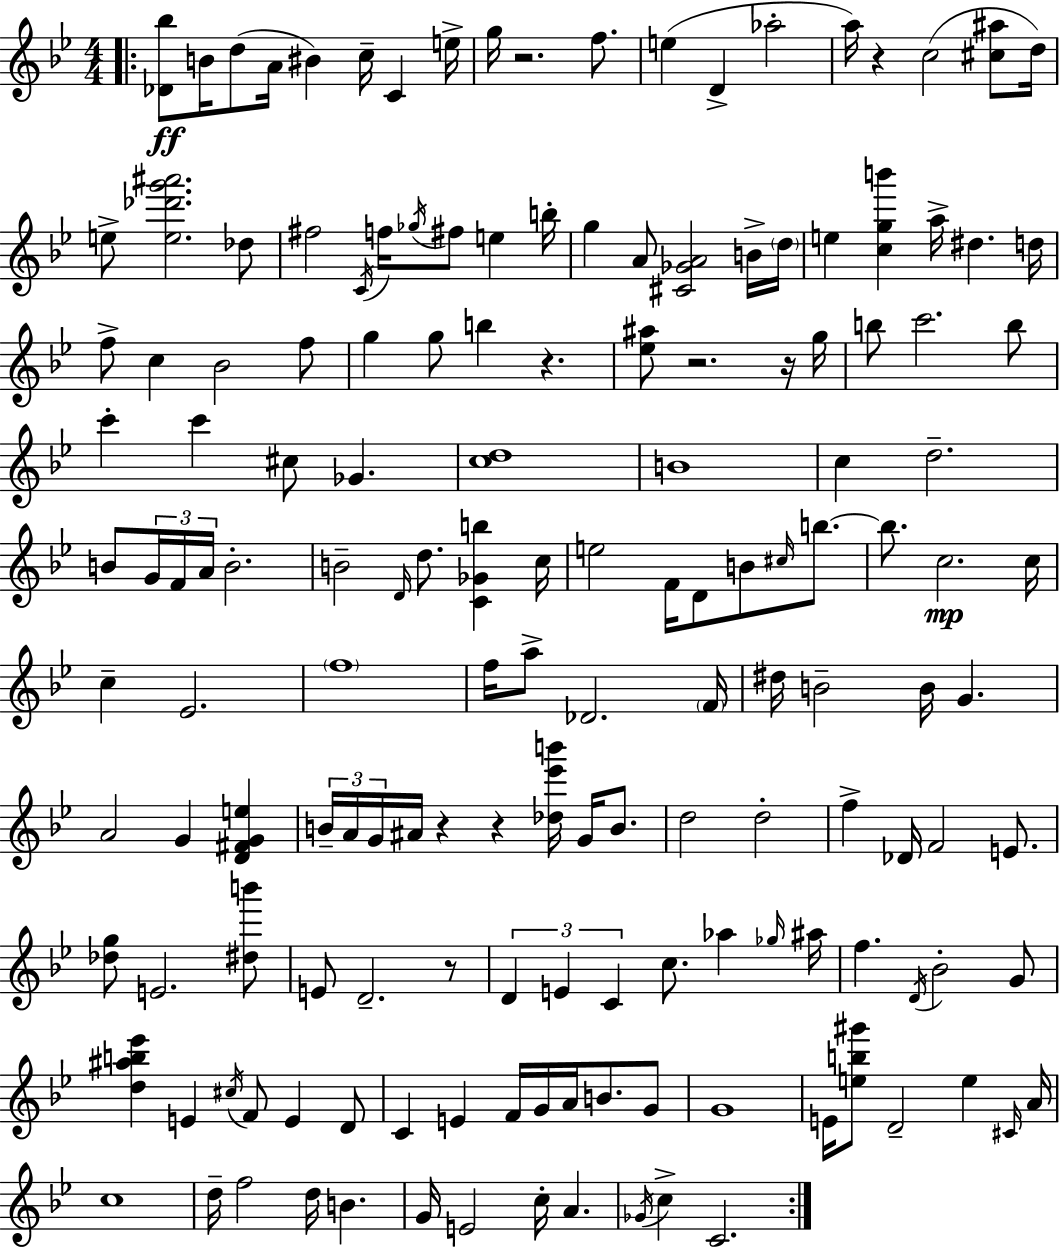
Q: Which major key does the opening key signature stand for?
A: Bb major